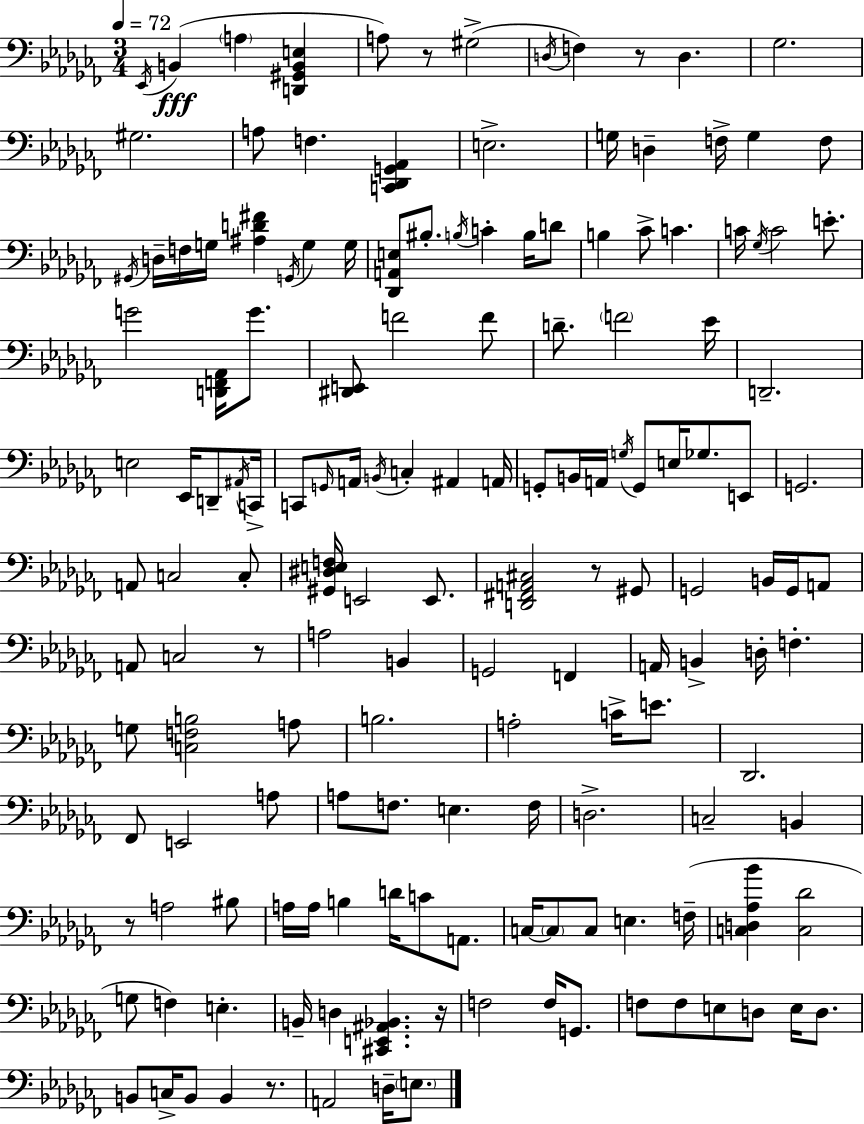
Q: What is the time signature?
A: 3/4